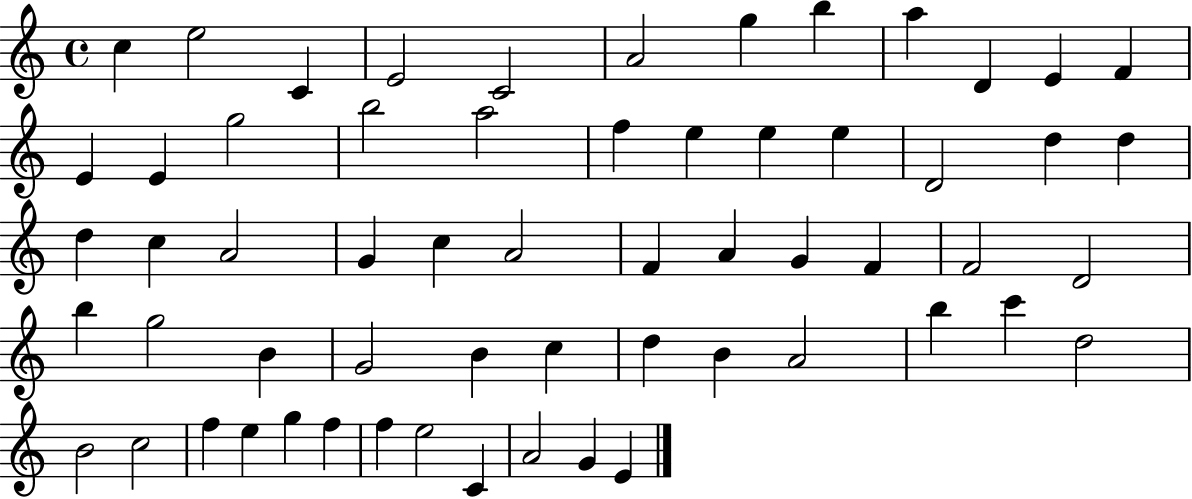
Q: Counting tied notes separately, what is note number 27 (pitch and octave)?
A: A4